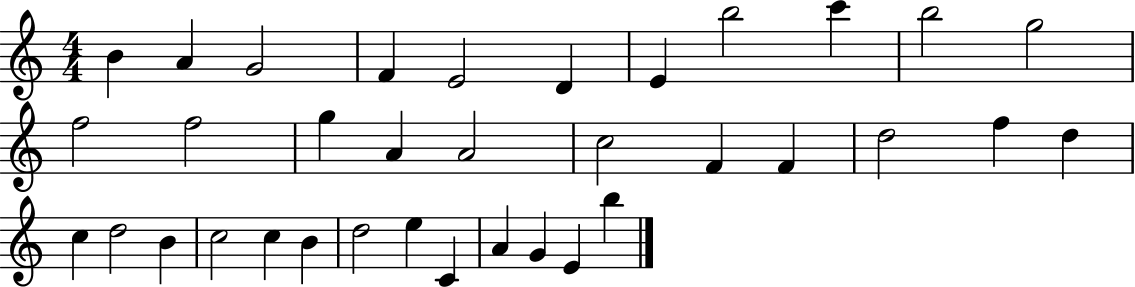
X:1
T:
M:4/4
L:1/8
K:C
B2 A2 G4 | F2 E4 D2 | E2 b4 c'2 | b4 g4 |
f4 f4 | g2 A2 A4 | c4 F2 F2 | d4 f2 d2 |
c2 d4 B2 | c4 c2 B2 | d4 e2 C2 | A2 G2 E2 b2 |]